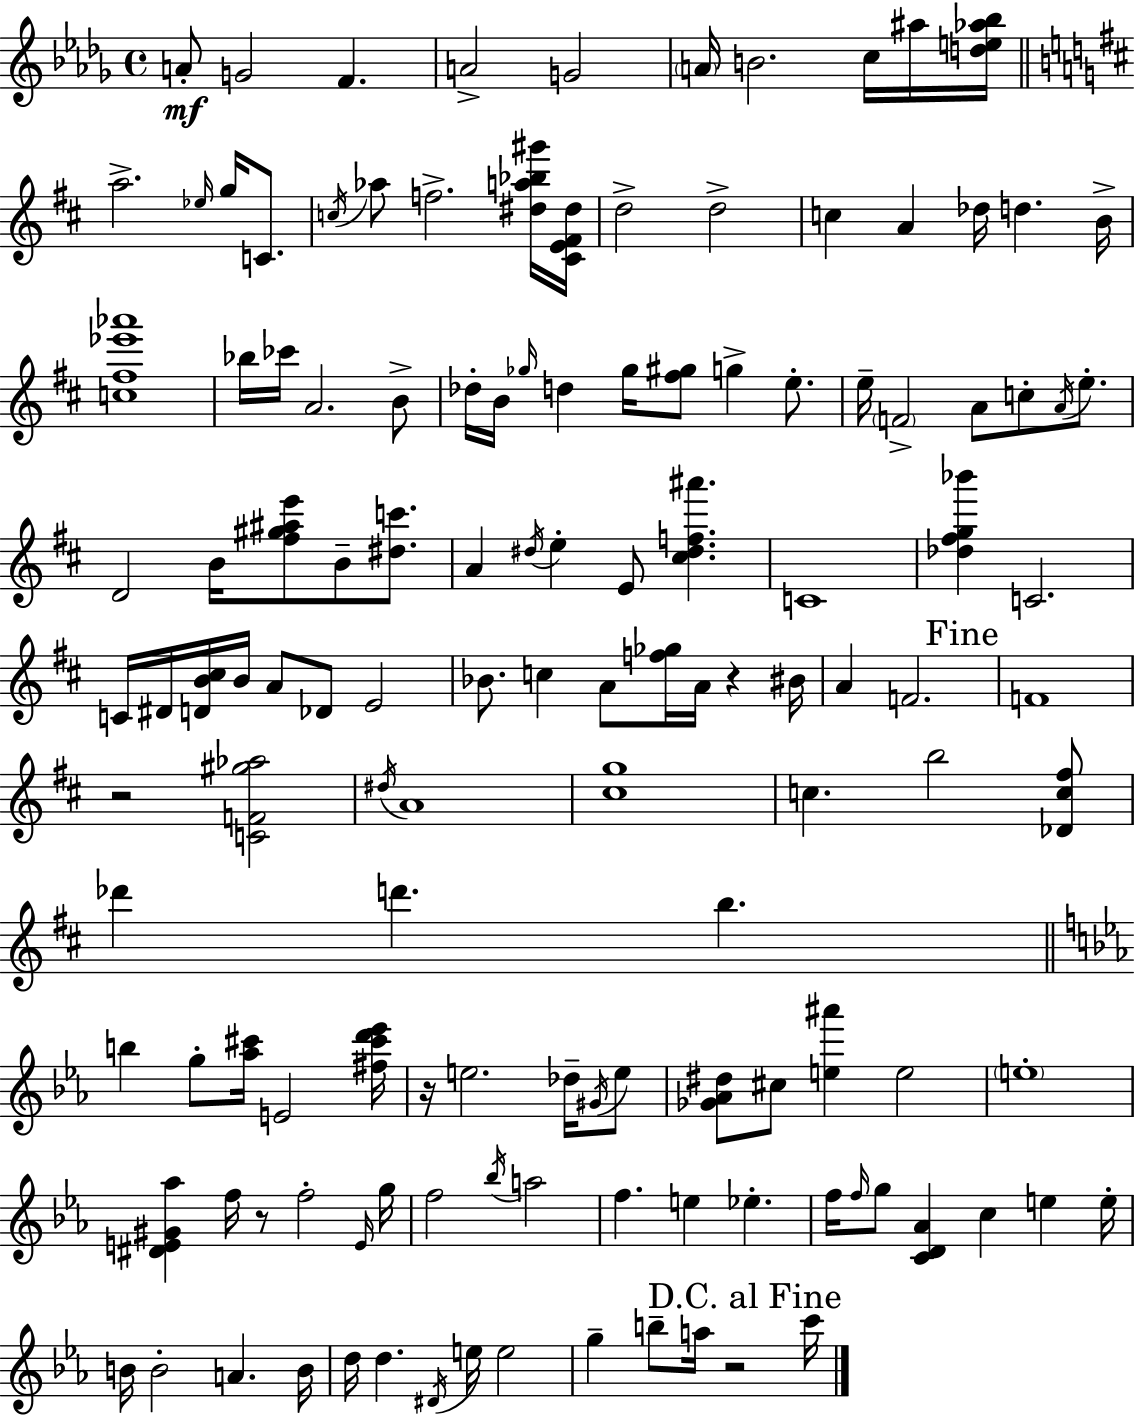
A4/e G4/h F4/q. A4/h G4/h A4/s B4/h. C5/s A#5/s [D5,E5,Ab5,Bb5]/s A5/h. {Eb5/s} G5/s C4/e. {C5/s} Ab5/e F5/h. [D#5,A5,Bb5,G#6]/s [C#4,E4,F#4,D#5]/s D5/h D5/h C5/q A4/q Db5/s D5/q. B4/s [C5,F#5,Eb6,Ab6]/w Bb5/s Cb6/s A4/h. B4/e Db5/s B4/s {Gb5/s} D5/q Gb5/s [F#5,G#5]/e G5/q E5/e. E5/s F4/h A4/e C5/e {A4/s} E5/e. D4/h B4/s [F#5,G#5,A#5,E6]/e B4/e [D#5,C6]/e. A4/q {D#5/s} E5/q E4/e [C#5,D#5,F5,A#6]/q. C4/w [Db5,F#5,G5,Bb6]/q C4/h. C4/s D#4/s [D4,B4,C#5]/s B4/s A4/e Db4/e E4/h Bb4/e. C5/q A4/e [F5,Gb5]/s A4/s R/q B#4/s A4/q F4/h. F4/w R/h [C4,F4,G#5,Ab5]/h {D#5/s} A4/w [C#5,G5]/w C5/q. B5/h [Db4,C5,F#5]/e Db6/q D6/q. B5/q. B5/q G5/e [Ab5,C#6]/s E4/h [F#5,C#6,D6,Eb6]/s R/s E5/h. Db5/s {G#4/s} E5/e [Gb4,Ab4,D#5]/e C#5/e [E5,A#6]/q E5/h E5/w [D#4,E4,G#4,Ab5]/q F5/s R/e F5/h {E4/s} G5/s F5/h {Bb5/s} A5/h F5/q. E5/q Eb5/q. F5/s {F5/s} G5/e [C4,D4,Ab4]/q C5/q E5/q E5/s B4/s B4/h A4/q. B4/s D5/s D5/q. {D#4/s} E5/s E5/h G5/q B5/e A5/s R/h C6/s